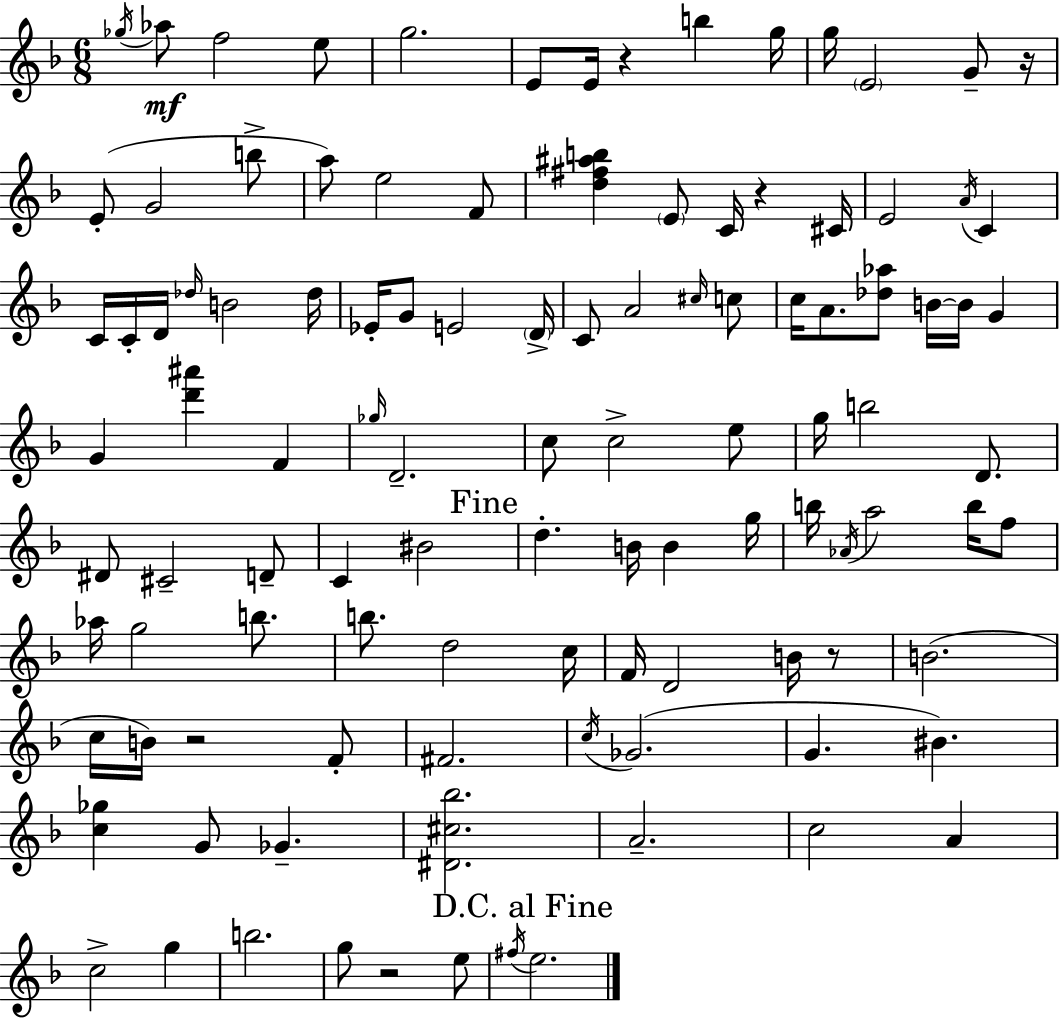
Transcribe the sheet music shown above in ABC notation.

X:1
T:
M:6/8
L:1/8
K:F
{/_g/2} !mf!_a f4 e | g6 | E E/2 z2 =b2 g/2 | g/2 E4 !tenuto!G z/2 |
(.E G4 !accent!=b | a) e4 F | [d^f^a=b]2 E C/2 z2 ^C/2 | E4 {/A/2} C2 |
C/2 .C/2 D/2 {_d/2} =B4 _d/2 | ._E/2 G =E4 !accent!D/2 | C A4 {^c/2} =c | c/2 A3/2 [_d_a] =B/2- =B/2 G2 |
G2 [d'^a']2 F2 | {_g/2} !tenuto!D6 | c !accent!c4 e | g/2 =b4 D3/2 |
^D !tenuto!^C4 !tenuto!=D | C2 ^B4 "^Fine"| .d3 =B/2 =B2 g/2 | =b/2 {/_A/2} =a4 =b/2 f |
_a/2 g4 =b3/2 | =b3/2 d4 c/2 | F/2 D4 =B/2 z | (=B6 |
c/2 =B/2) z4 .F | ^F6 | {/c/2} (_G6 | G3 ^B3) |
[c_g]2 =G !tenuto!_G3 | [^D^cb]6 | !tenuto!A6 | c4 A2 |
!accent!c4 g2 | =b6 | g z4 e | {/^f/2} e6 "^D.C. al Fine"|]